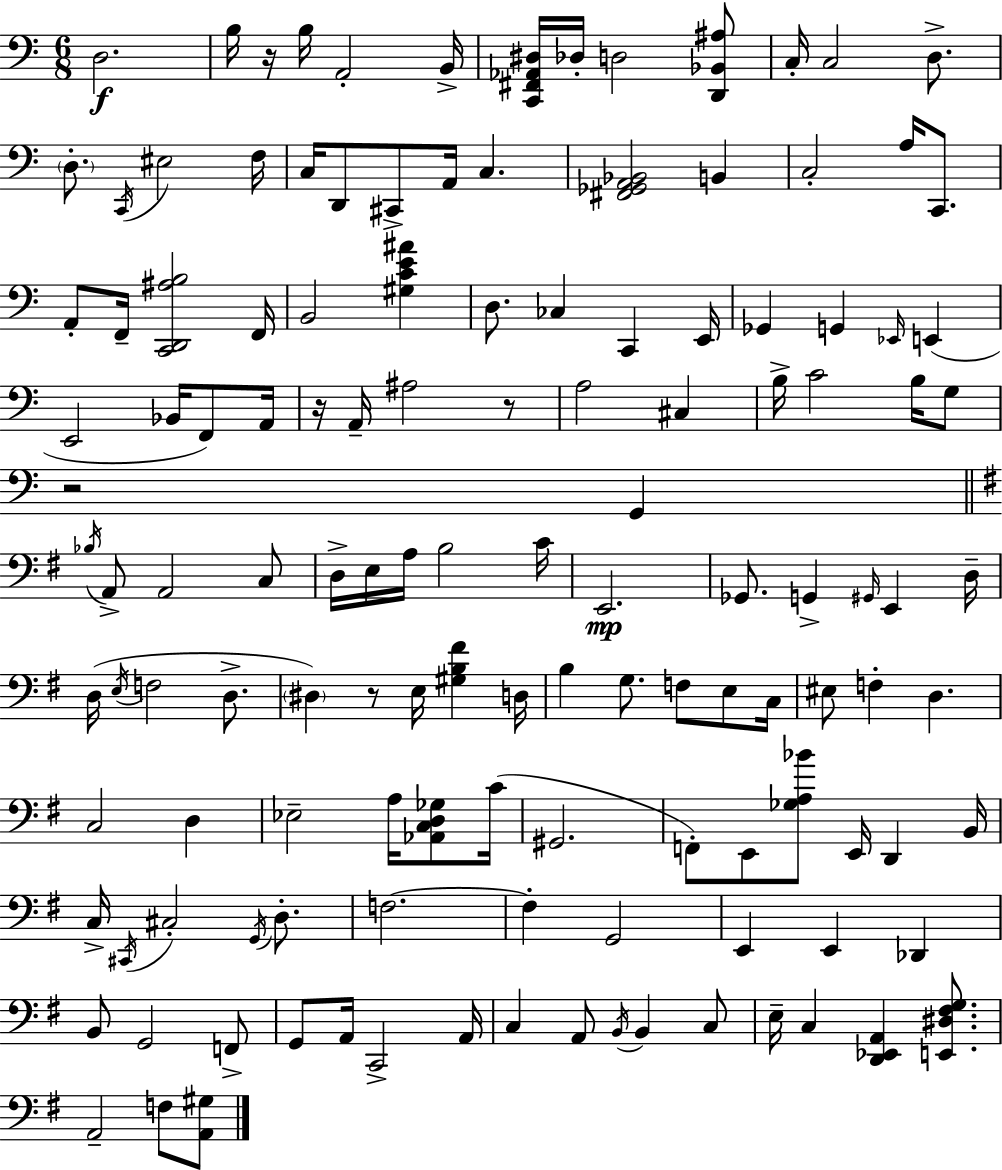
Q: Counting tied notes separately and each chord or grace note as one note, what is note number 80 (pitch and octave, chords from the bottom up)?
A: E3